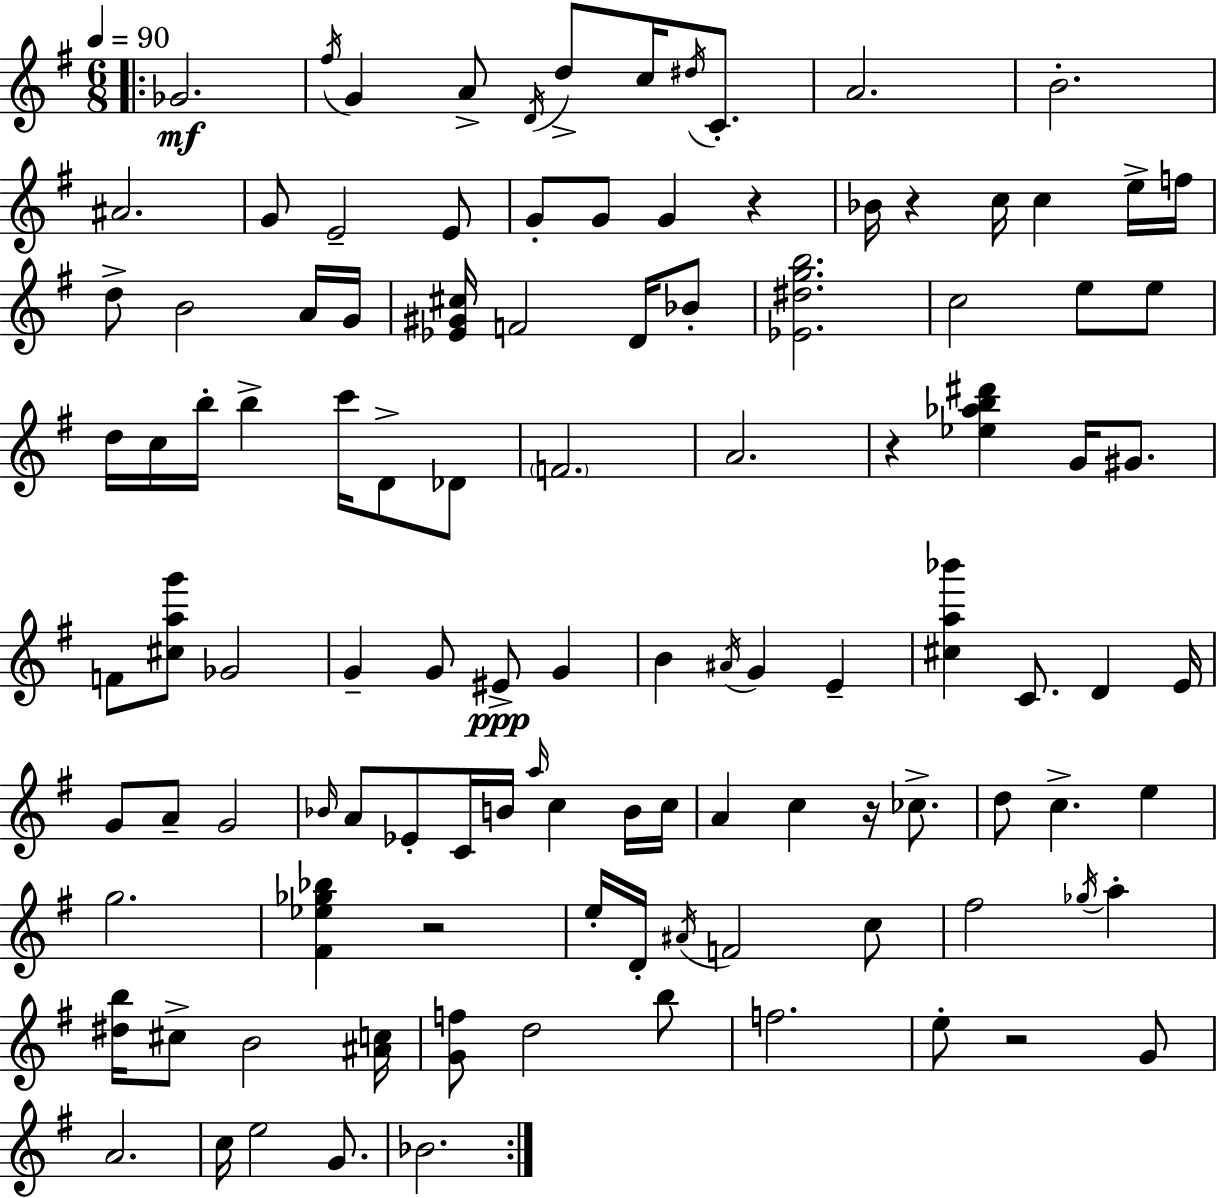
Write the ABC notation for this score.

X:1
T:
M:6/8
L:1/8
Q:1/4=90
K:Em
|: !mf!_G6 | {/f/2} G2 !accent!A {/D/2} !accent!d c/2 {/^d/2} .C3/2 | A6 | .B6 |
^A6 | G !tenuto!E4 E | .G G G2 z2 | _B/2 z2 c/2 c2 !accent!e/2 =f/2 |
!accent!d B4 A/2 G/2 | [_E^G^c]/2 =F4 D/2 ._B | [_E^dgb]6 | c4 e e |
d/2 c/2 .b/2 !accent!b2 c'/2 !accent!D _D | =F6 | A6 | z2 [_e_ab^d']2 G/2 ^G3/2 |
=F [^cag'] _G4 | !tenuto!G2 G !ppp!!accent!^E G2 | B2 {/^A/2} G2 !tenuto!E2 | [^ca_b']2 =C3/2 D2 E/2 |
G !tenuto!A G4 | {_B/2} A ._E C/2 =B/2 {a/2} c2 =B/2 c/2 | A2 c2 z/2 !accent!_c3/2 | d !accent!c3 e2 |
g6 | [F_e_g_b]2 z4 | .e/2 .D/2 {/^A/2} =F4 c | f4 {/_g/2} .a2 |
[^db]/2 !accent!^c B4 [^A=c]/2 | [G=f] d4 b | =f6 | .e z4 G |
A6 | c/2 e4 G3/2 | _B6 :|